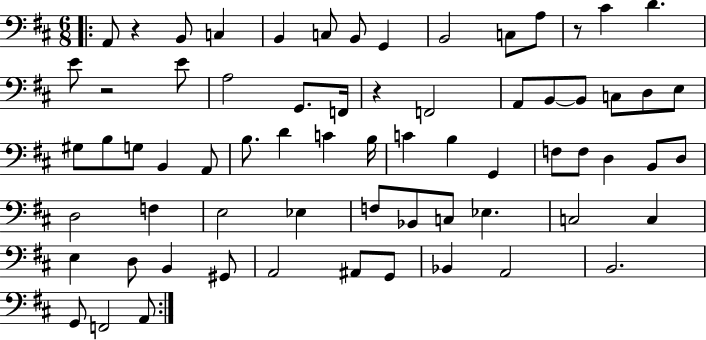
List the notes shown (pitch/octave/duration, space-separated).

A2/e R/q B2/e C3/q B2/q C3/e B2/e G2/q B2/h C3/e A3/e R/e C#4/q D4/q. E4/e R/h E4/e A3/h G2/e. F2/s R/q F2/h A2/e B2/e B2/e C3/e D3/e E3/e G#3/e B3/e G3/e B2/q A2/e B3/e. D4/q C4/q B3/s C4/q B3/q G2/q F3/e F3/e D3/q B2/e D3/e D3/h F3/q E3/h Eb3/q F3/e Bb2/e C3/e Eb3/q. C3/h C3/q E3/q D3/e B2/q G#2/e A2/h A#2/e G2/e Bb2/q A2/h B2/h. G2/e F2/h A2/e